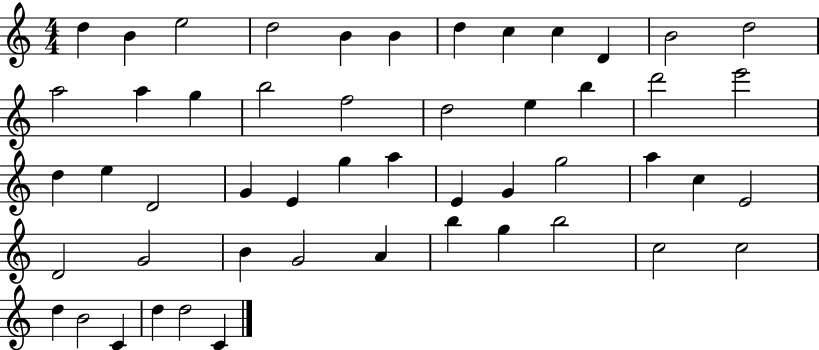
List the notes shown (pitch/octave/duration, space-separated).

D5/q B4/q E5/h D5/h B4/q B4/q D5/q C5/q C5/q D4/q B4/h D5/h A5/h A5/q G5/q B5/h F5/h D5/h E5/q B5/q D6/h E6/h D5/q E5/q D4/h G4/q E4/q G5/q A5/q E4/q G4/q G5/h A5/q C5/q E4/h D4/h G4/h B4/q G4/h A4/q B5/q G5/q B5/h C5/h C5/h D5/q B4/h C4/q D5/q D5/h C4/q